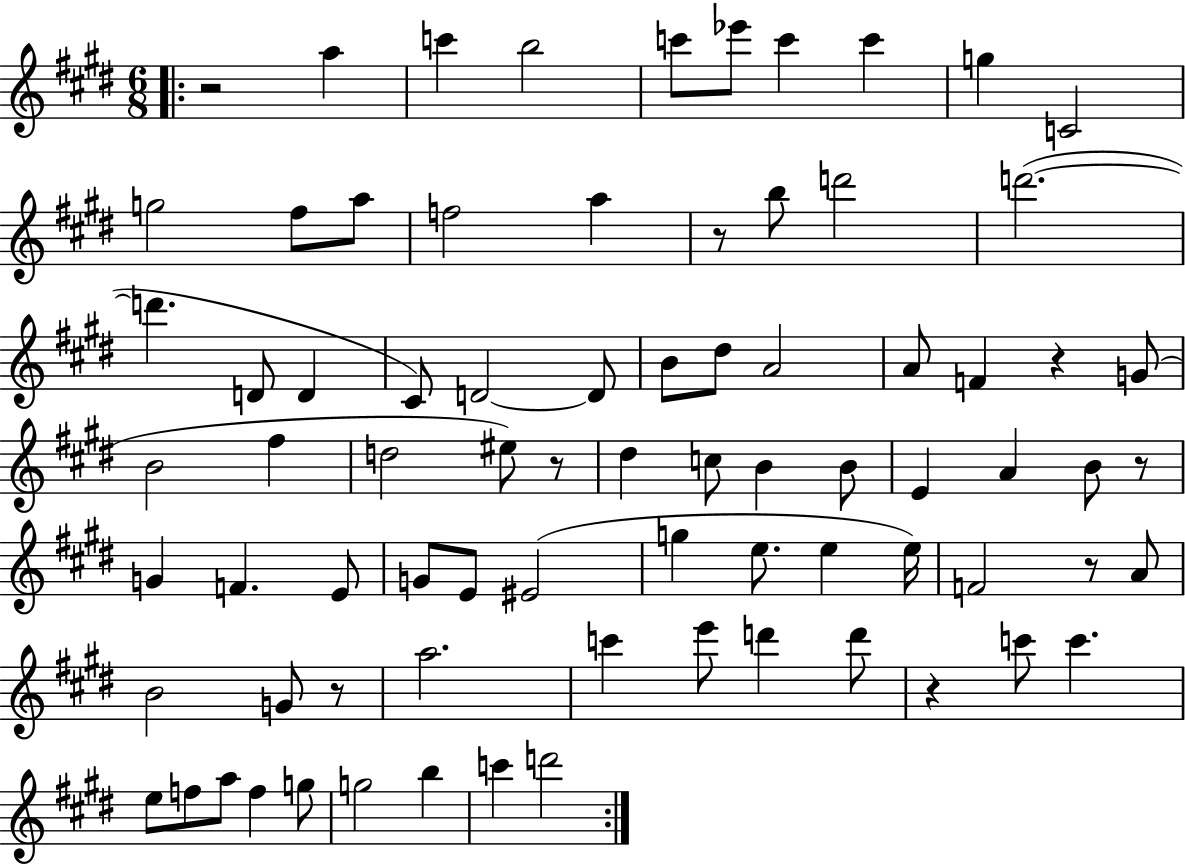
{
  \clef treble
  \numericTimeSignature
  \time 6/8
  \key e \major
  \repeat volta 2 { \bar ".|:" r2 a''4 | c'''4 b''2 | c'''8 ees'''8 c'''4 c'''4 | g''4 c'2 | \break g''2 fis''8 a''8 | f''2 a''4 | r8 b''8 d'''2 | d'''2.~( | \break d'''4. d'8 d'4 | cis'8) d'2~ d'8 | b'8 dis''8 a'2 | a'8 f'4 r4 g'8( | \break b'2 fis''4 | d''2 eis''8) r8 | dis''4 c''8 b'4 b'8 | e'4 a'4 b'8 r8 | \break g'4 f'4. e'8 | g'8 e'8 eis'2( | g''4 e''8. e''4 e''16) | f'2 r8 a'8 | \break b'2 g'8 r8 | a''2. | c'''4 e'''8 d'''4 d'''8 | r4 c'''8 c'''4. | \break e''8 f''8 a''8 f''4 g''8 | g''2 b''4 | c'''4 d'''2 | }
}